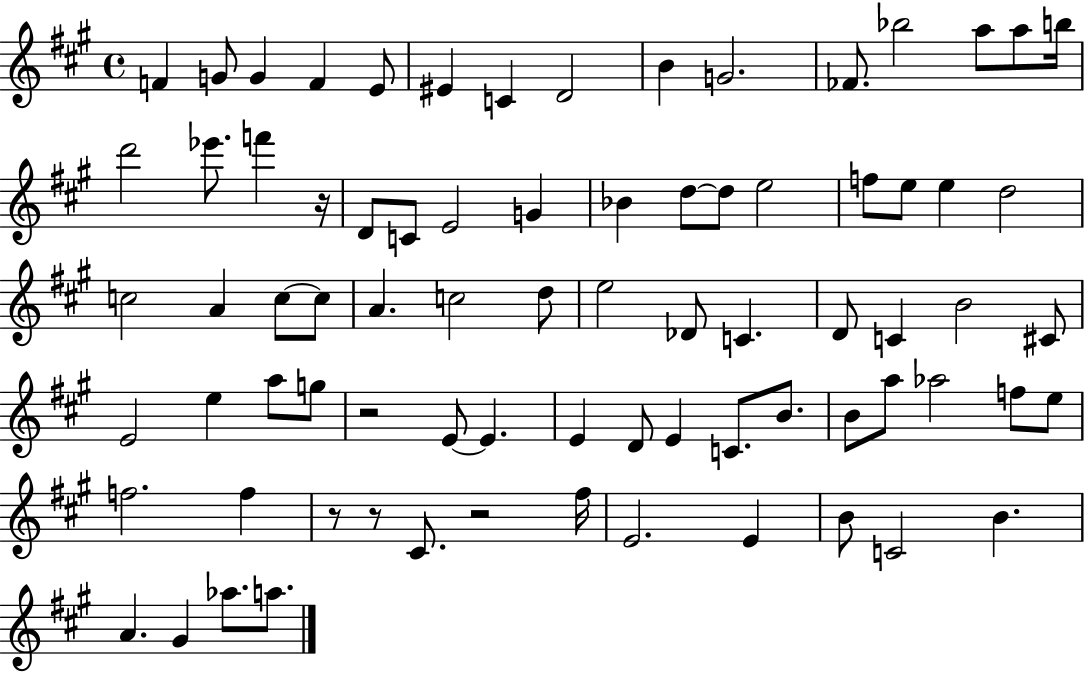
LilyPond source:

{
  \clef treble
  \time 4/4
  \defaultTimeSignature
  \key a \major
  f'4 g'8 g'4 f'4 e'8 | eis'4 c'4 d'2 | b'4 g'2. | fes'8. bes''2 a''8 a''8 b''16 | \break d'''2 ees'''8. f'''4 r16 | d'8 c'8 e'2 g'4 | bes'4 d''8~ d''8 e''2 | f''8 e''8 e''4 d''2 | \break c''2 a'4 c''8~ c''8 | a'4. c''2 d''8 | e''2 des'8 c'4. | d'8 c'4 b'2 cis'8 | \break e'2 e''4 a''8 g''8 | r2 e'8~ e'4. | e'4 d'8 e'4 c'8. b'8. | b'8 a''8 aes''2 f''8 e''8 | \break f''2. f''4 | r8 r8 cis'8. r2 fis''16 | e'2. e'4 | b'8 c'2 b'4. | \break a'4. gis'4 aes''8. a''8. | \bar "|."
}